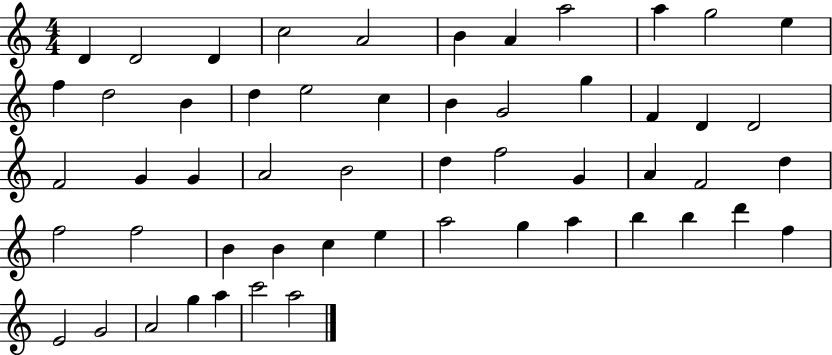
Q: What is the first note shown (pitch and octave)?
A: D4